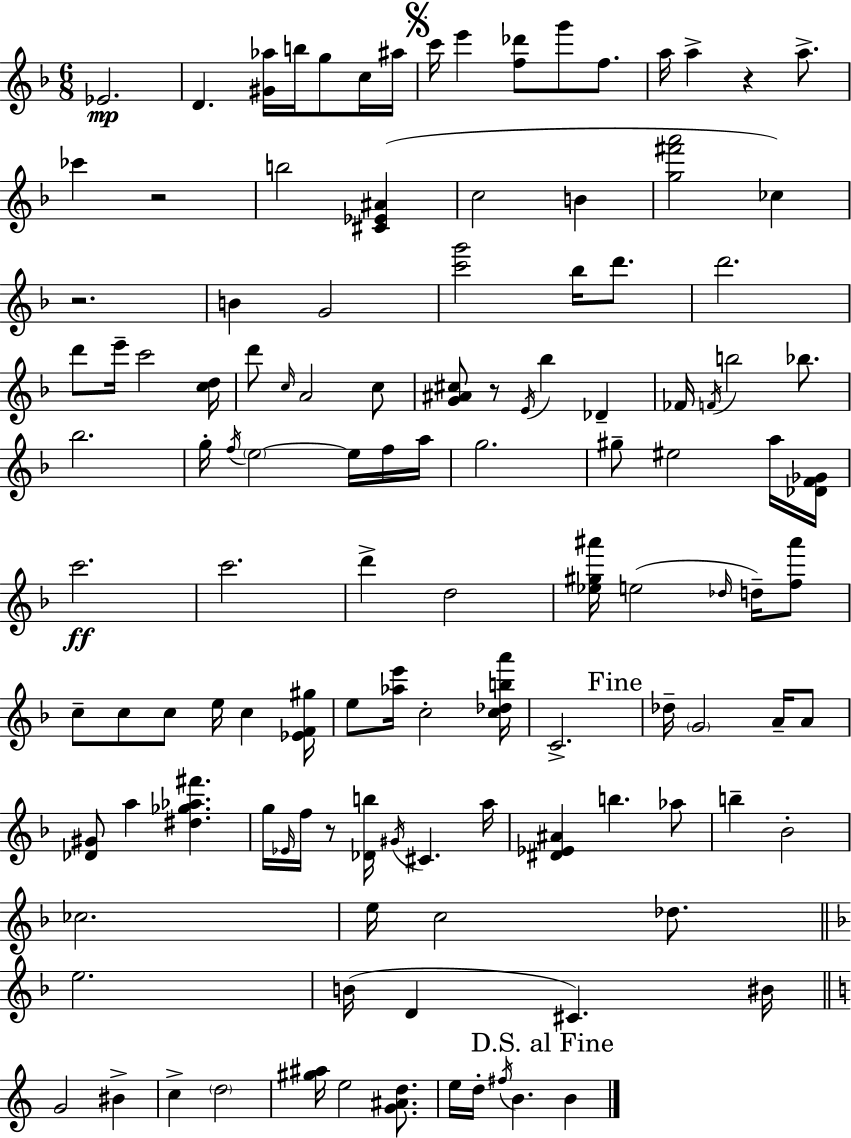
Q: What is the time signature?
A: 6/8